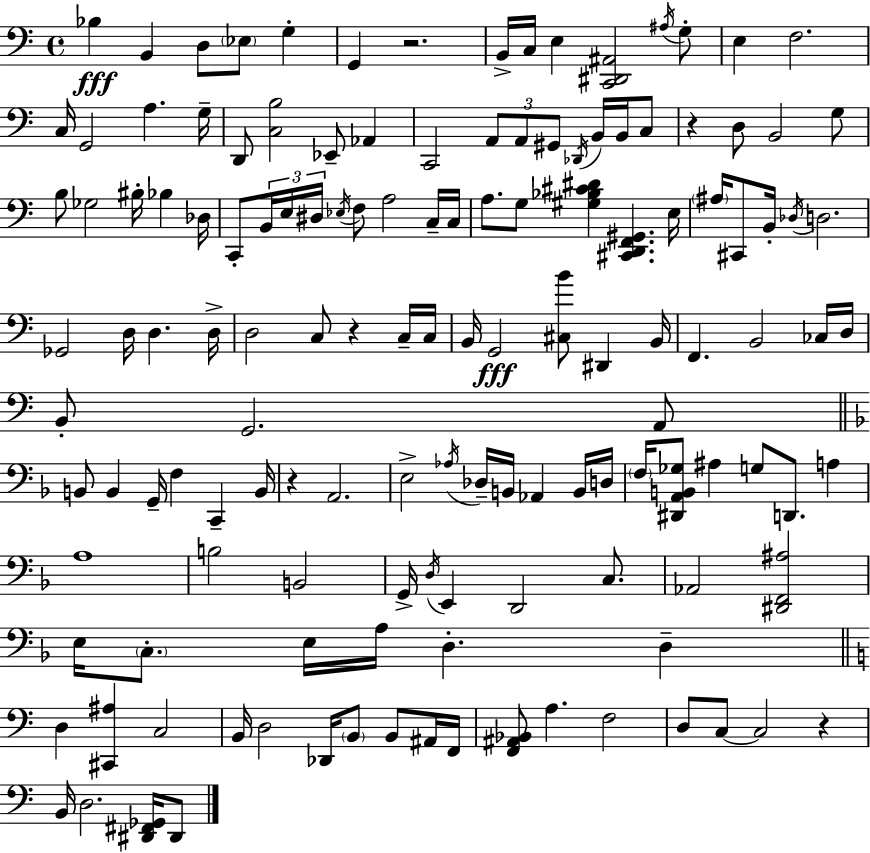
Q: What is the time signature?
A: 4/4